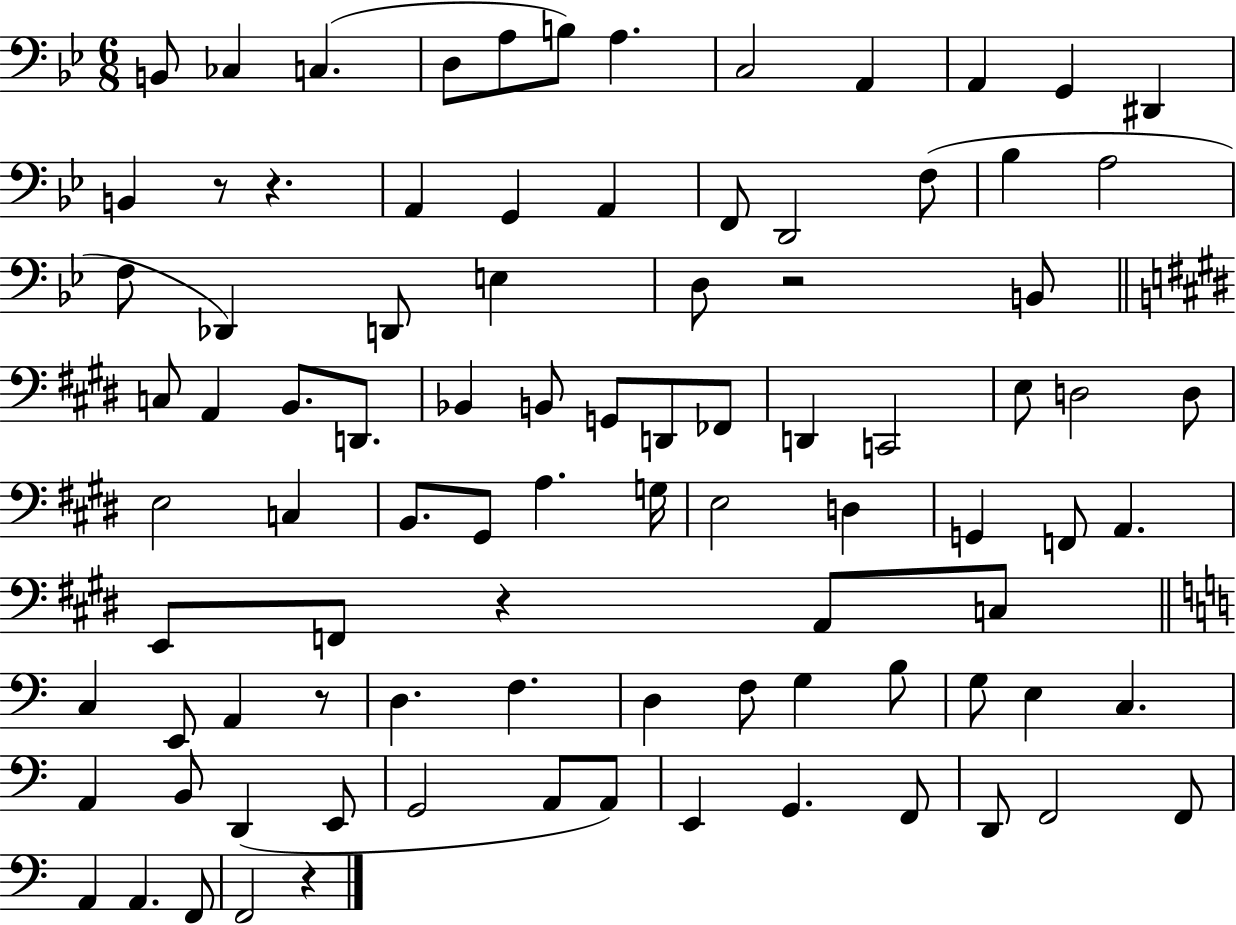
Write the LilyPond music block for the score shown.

{
  \clef bass
  \numericTimeSignature
  \time 6/8
  \key bes \major
  b,8 ces4 c4.( | d8 a8 b8) a4. | c2 a,4 | a,4 g,4 dis,4 | \break b,4 r8 r4. | a,4 g,4 a,4 | f,8 d,2 f8( | bes4 a2 | \break f8 des,4) d,8 e4 | d8 r2 b,8 | \bar "||" \break \key e \major c8 a,4 b,8. d,8. | bes,4 b,8 g,8 d,8 fes,8 | d,4 c,2 | e8 d2 d8 | \break e2 c4 | b,8. gis,8 a4. g16 | e2 d4 | g,4 f,8 a,4. | \break e,8 f,8 r4 a,8 c8 | \bar "||" \break \key a \minor c4 e,8 a,4 r8 | d4. f4. | d4 f8 g4 b8 | g8 e4 c4. | \break a,4 b,8 d,4( e,8 | g,2 a,8 a,8) | e,4 g,4. f,8 | d,8 f,2 f,8 | \break a,4 a,4. f,8 | f,2 r4 | \bar "|."
}